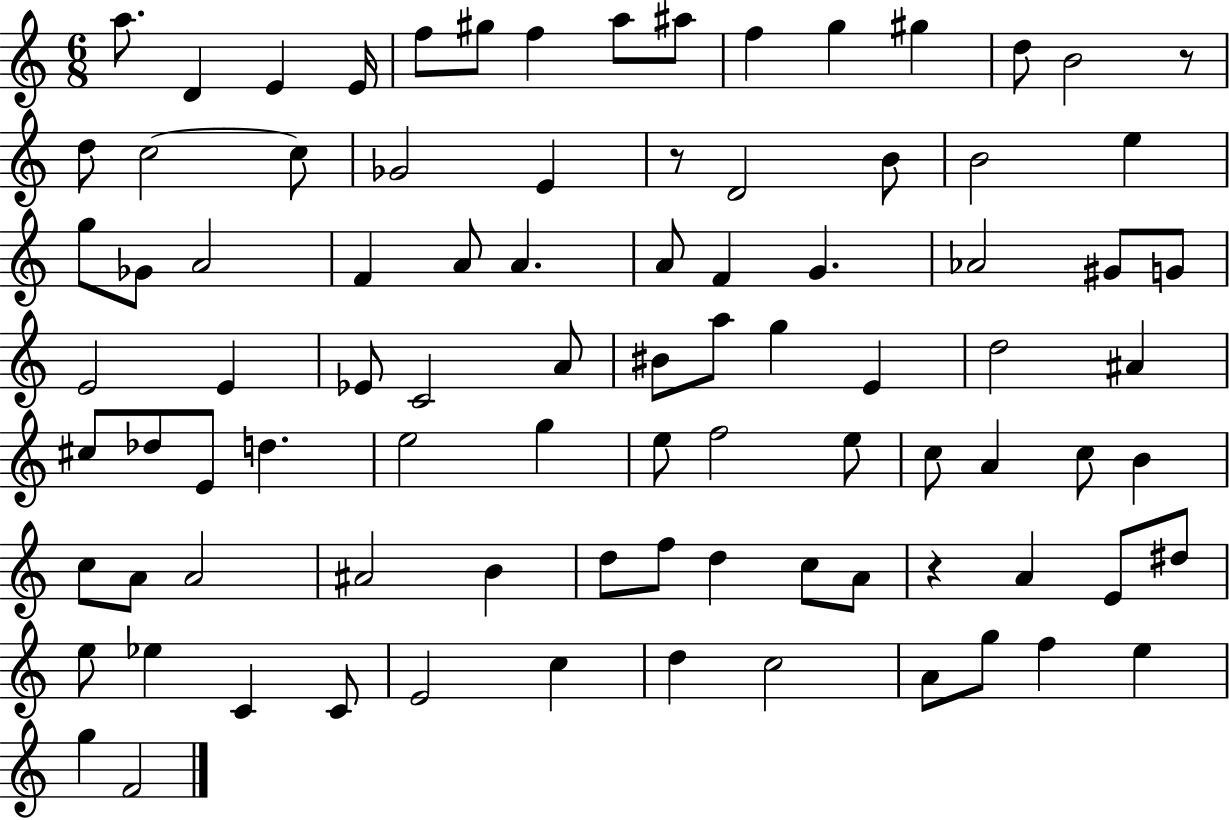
X:1
T:
M:6/8
L:1/8
K:C
a3/2 D2 E2 E/2 | f ^g f2 a ^a | f2 g2 ^g2 | d B4 z |
d c4- c | _G4 E2 | z D4 B | B4 e2 |
g _G A4 | F2 A A3 | A F2 G3 | _A4 ^G =G |
E4 E2 | _E C4 A | ^B a g2 E2 | d4 ^A2 |
^c _d E =d3 | e4 g2 | e f4 e | c A2 c B2 |
c A A4 | ^A4 B2 | d f d2 c A | z2 A2 E ^d |
e _e2 C2 C | E4 c2 | d2 c4 | A g f2 e2 |
g2 F4 |]